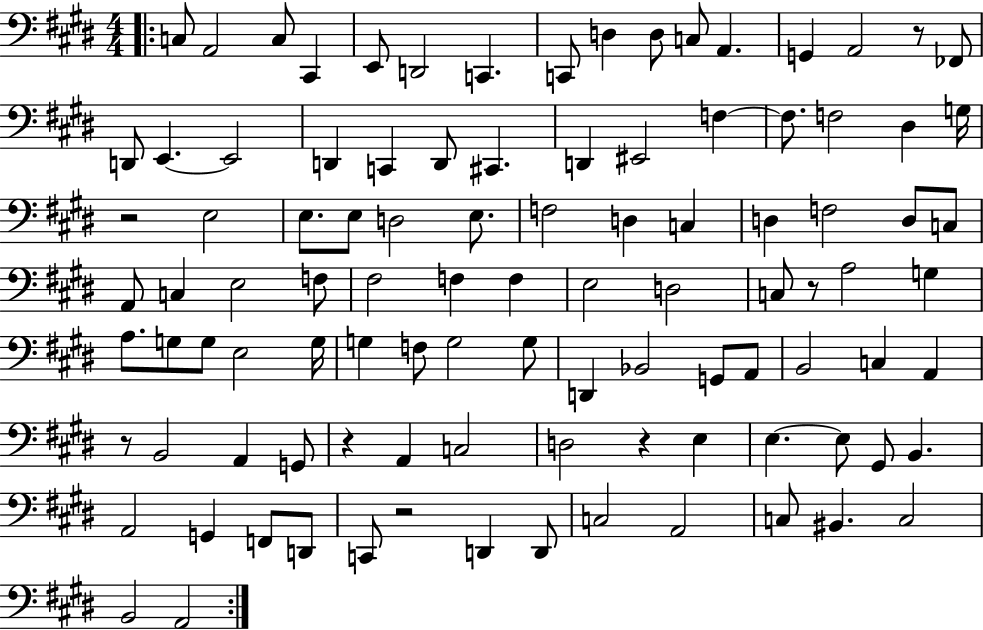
C3/e A2/h C3/e C#2/q E2/e D2/h C2/q. C2/e D3/q D3/e C3/e A2/q. G2/q A2/h R/e Fb2/e D2/e E2/q. E2/h D2/q C2/q D2/e C#2/q. D2/q E#2/h F3/q F3/e. F3/h D#3/q G3/s R/h E3/h E3/e. E3/e D3/h E3/e. F3/h D3/q C3/q D3/q F3/h D3/e C3/e A2/e C3/q E3/h F3/e F#3/h F3/q F3/q E3/h D3/h C3/e R/e A3/h G3/q A3/e. G3/e G3/e E3/h G3/s G3/q F3/e G3/h G3/e D2/q Bb2/h G2/e A2/e B2/h C3/q A2/q R/e B2/h A2/q G2/e R/q A2/q C3/h D3/h R/q E3/q E3/q. E3/e G#2/e B2/q. A2/h G2/q F2/e D2/e C2/e R/h D2/q D2/e C3/h A2/h C3/e B#2/q. C3/h B2/h A2/h